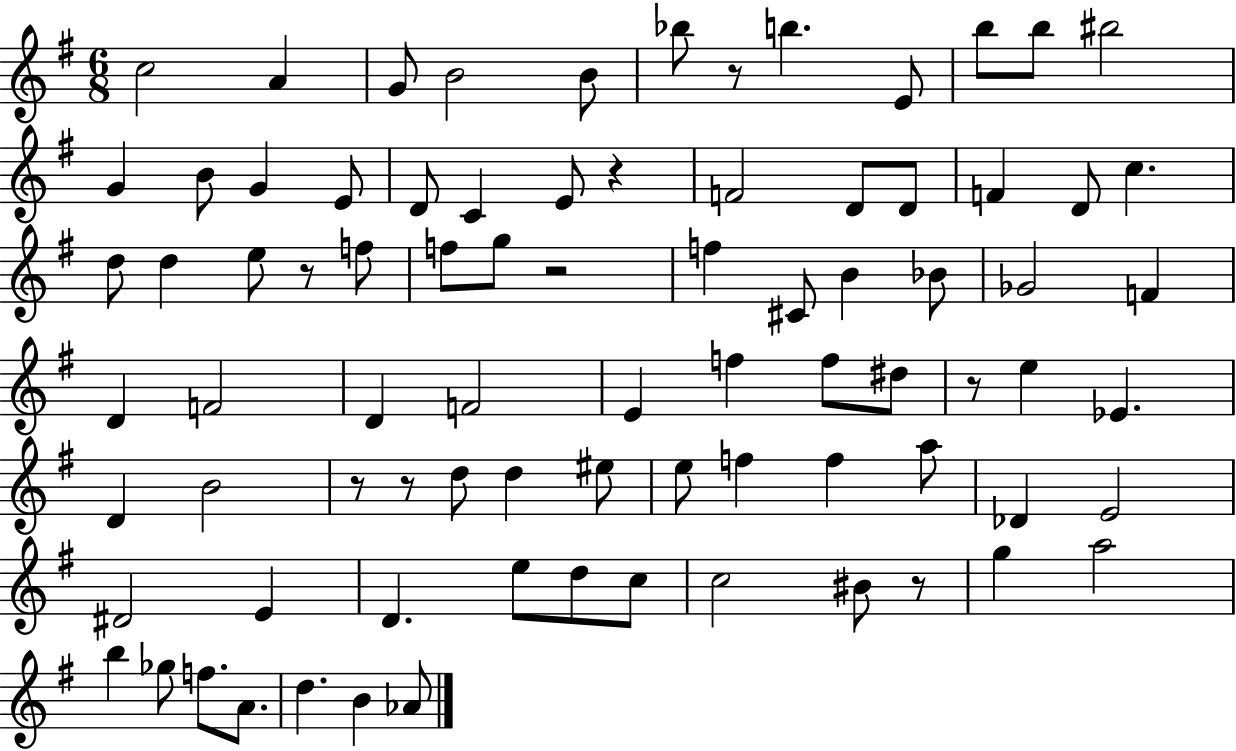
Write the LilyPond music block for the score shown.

{
  \clef treble
  \numericTimeSignature
  \time 6/8
  \key g \major
  c''2 a'4 | g'8 b'2 b'8 | bes''8 r8 b''4. e'8 | b''8 b''8 bis''2 | \break g'4 b'8 g'4 e'8 | d'8 c'4 e'8 r4 | f'2 d'8 d'8 | f'4 d'8 c''4. | \break d''8 d''4 e''8 r8 f''8 | f''8 g''8 r2 | f''4 cis'8 b'4 bes'8 | ges'2 f'4 | \break d'4 f'2 | d'4 f'2 | e'4 f''4 f''8 dis''8 | r8 e''4 ees'4. | \break d'4 b'2 | r8 r8 d''8 d''4 eis''8 | e''8 f''4 f''4 a''8 | des'4 e'2 | \break dis'2 e'4 | d'4. e''8 d''8 c''8 | c''2 bis'8 r8 | g''4 a''2 | \break b''4 ges''8 f''8. a'8. | d''4. b'4 aes'8 | \bar "|."
}